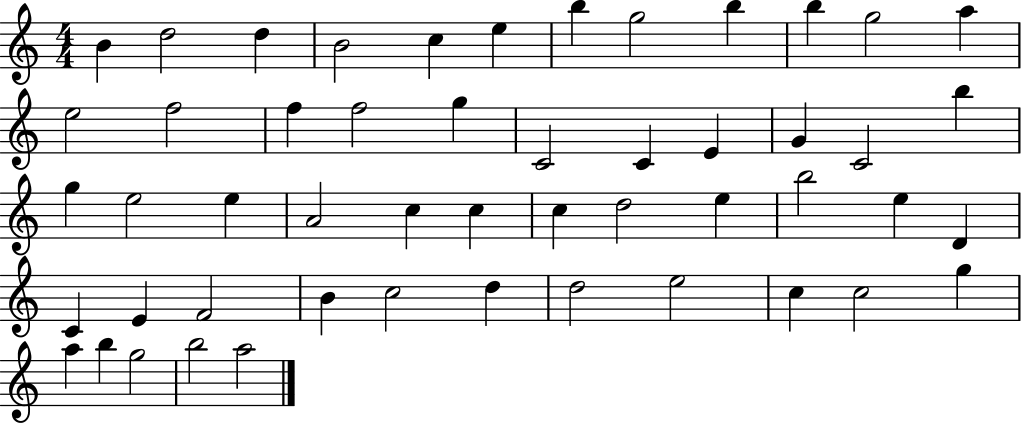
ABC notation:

X:1
T:
M:4/4
L:1/8
K:C
B2 d4 d2 | B4 c2 e2 | b2 g4 b2 | b2 g4 a2 |
e4 f4 | f2 f4 g2 | C4 C2 E2 | G2 C4 b2 |
g2 e4 e2 | A4 c2 c2 | c2 d4 e2 | b4 e2 D2 |
C2 E2 F4 | B2 c4 d2 | d4 e4 | c2 c4 g2 |
a2 b2 g4 | b4 a4 |]